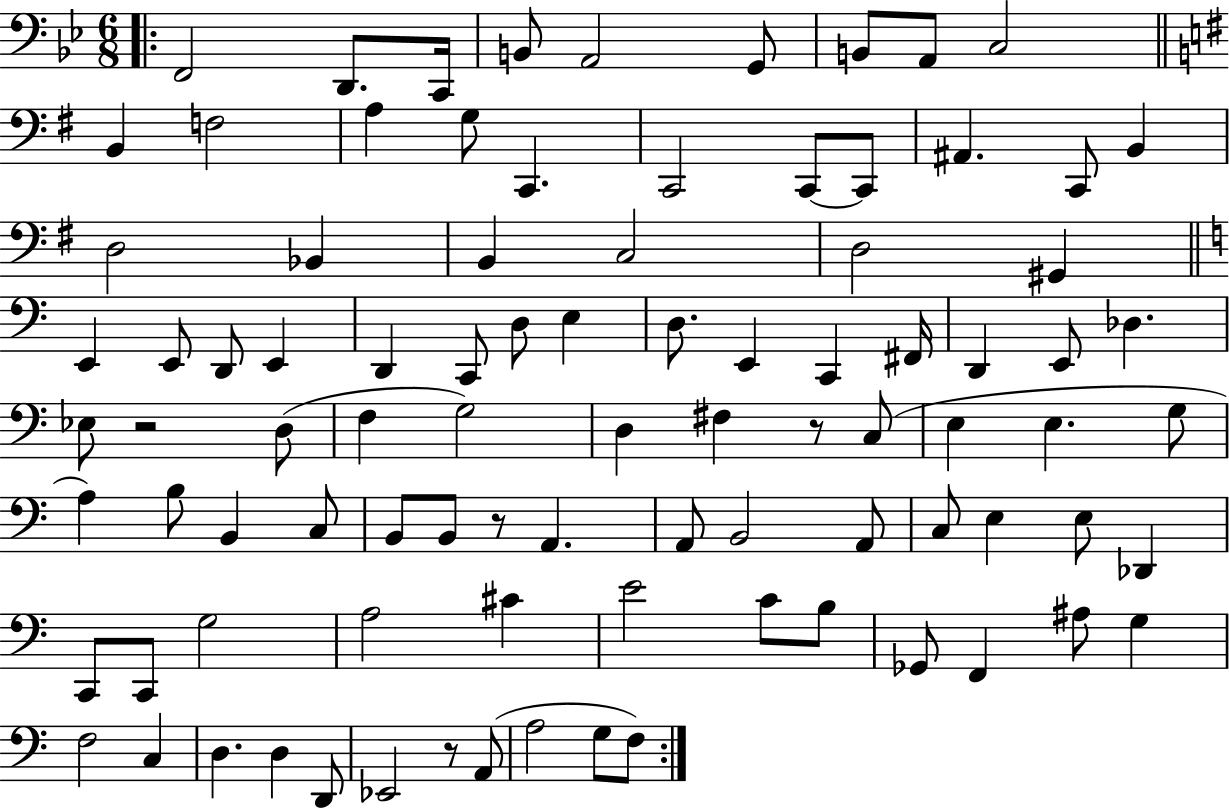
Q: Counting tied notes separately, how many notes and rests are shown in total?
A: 91